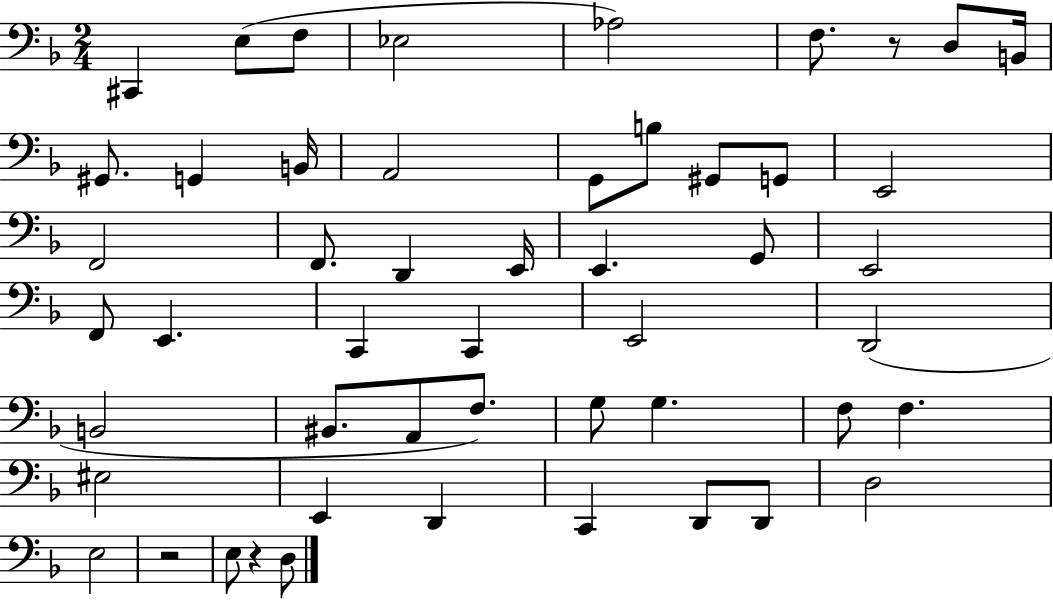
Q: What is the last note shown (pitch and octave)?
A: D3